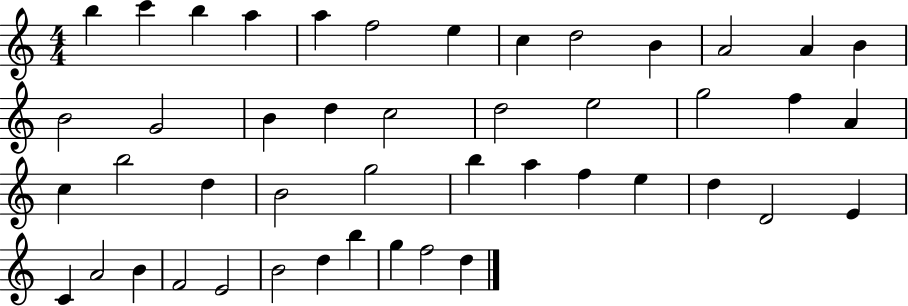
{
  \clef treble
  \numericTimeSignature
  \time 4/4
  \key c \major
  b''4 c'''4 b''4 a''4 | a''4 f''2 e''4 | c''4 d''2 b'4 | a'2 a'4 b'4 | \break b'2 g'2 | b'4 d''4 c''2 | d''2 e''2 | g''2 f''4 a'4 | \break c''4 b''2 d''4 | b'2 g''2 | b''4 a''4 f''4 e''4 | d''4 d'2 e'4 | \break c'4 a'2 b'4 | f'2 e'2 | b'2 d''4 b''4 | g''4 f''2 d''4 | \break \bar "|."
}